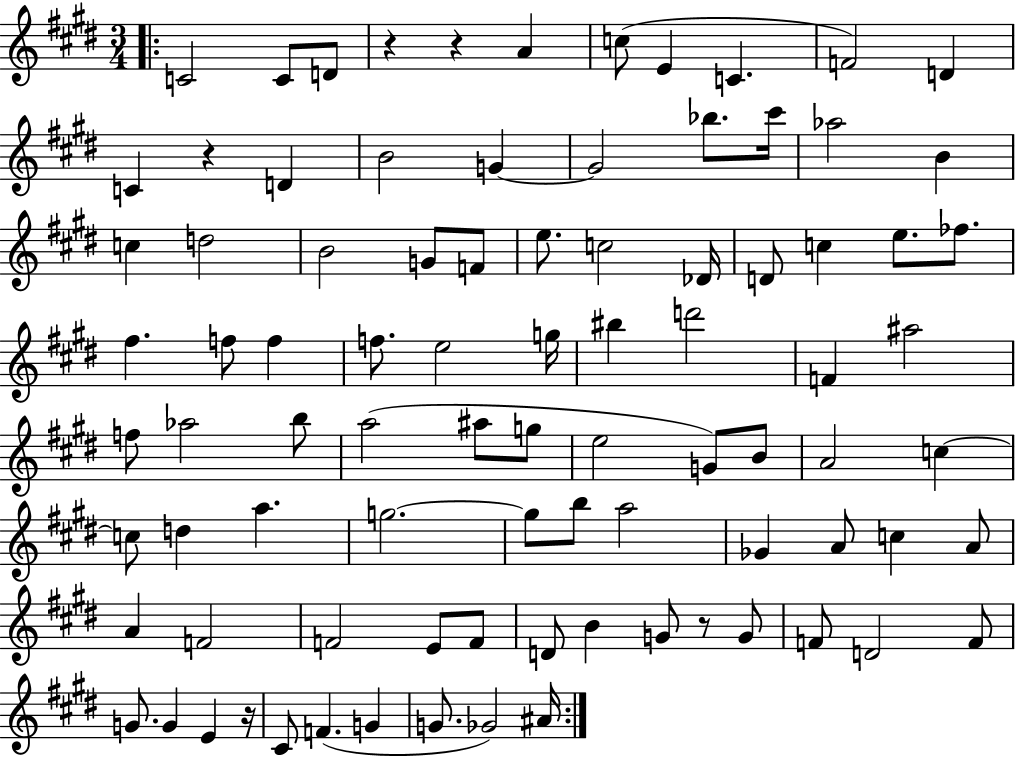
C4/h C4/e D4/e R/q R/q A4/q C5/e E4/q C4/q. F4/h D4/q C4/q R/q D4/q B4/h G4/q G4/h Bb5/e. C#6/s Ab5/h B4/q C5/q D5/h B4/h G4/e F4/e E5/e. C5/h Db4/s D4/e C5/q E5/e. Fb5/e. F#5/q. F5/e F5/q F5/e. E5/h G5/s B#5/q D6/h F4/q A#5/h F5/e Ab5/h B5/e A5/h A#5/e G5/e E5/h G4/e B4/e A4/h C5/q C5/e D5/q A5/q. G5/h. G5/e B5/e A5/h Gb4/q A4/e C5/q A4/e A4/q F4/h F4/h E4/e F4/e D4/e B4/q G4/e R/e G4/e F4/e D4/h F4/e G4/e. G4/q E4/q R/s C#4/e F4/q. G4/q G4/e. Gb4/h A#4/s